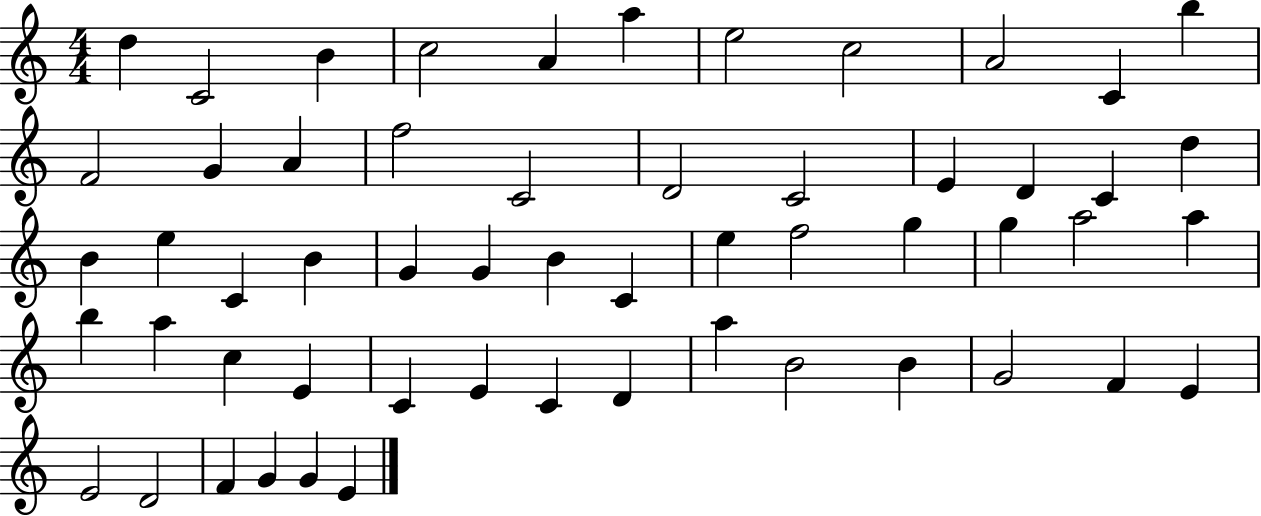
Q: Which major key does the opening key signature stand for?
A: C major